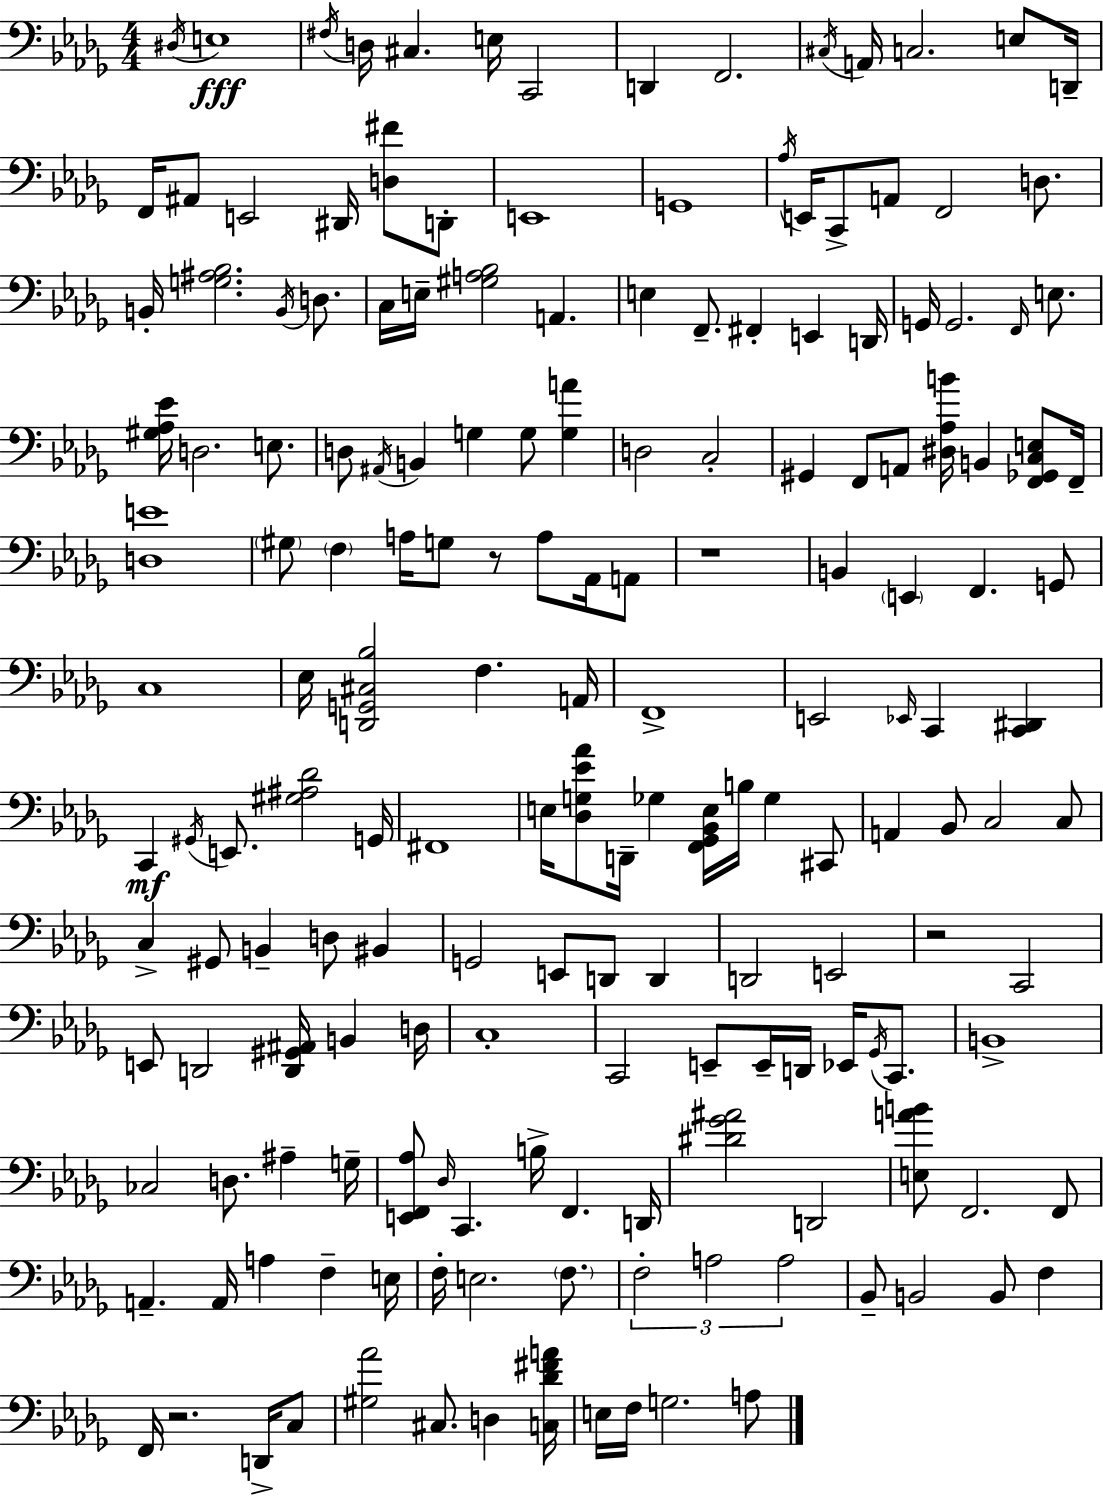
{
  \clef bass
  \numericTimeSignature
  \time 4/4
  \key bes \minor
  \acciaccatura { dis16 }\fff e1 | \acciaccatura { fis16 } d16 cis4. e16 c,2 | d,4 f,2. | \acciaccatura { cis16 } a,16 c2. e8 d,16-- | \break f,16 ais,8 e,2 dis,16 <d fis'>8 d,8-. | e,1 | g,1 | \acciaccatura { aes16 } e,16 c,8-> a,8 f,2 d8. | \break b,16-. <g ais bes>2. \acciaccatura { b,16 } d8. | c16 e16-- <gis a bes>2 a,4. | e4 f,8.-- fis,4-. e,4 d,16 | g,16 g,2. \grace { f,16 } e8. | \break <gis aes ees'>16 d2. e8. | d8 \acciaccatura { ais,16 } b,4 g4 g8 <g a'>4 | d2 c2-. | gis,4 f,8 a,8 <dis aes b'>16 b,4 <f, ges, c e>8 f,16-- | \break <d e'>1 | \parenthesize gis8 \parenthesize f4 a16 g8 r8 a8 aes,16 a,8 | r1 | b,4 \parenthesize e,4 f,4. g,8 | \break c1 | ees16 <d, g, cis bes>2 f4. a,16 | f,1-> | e,2 \grace { ees,16 } c,4 <c, dis,>4 | \break c,4\mf \acciaccatura { gis,16 } e,8. <gis ais des'>2 g,16 | fis,1 | e16 <des g ees' aes'>8 d,16-- ges4 <f, ges, bes, e>16 b16 ges4 cis,8 | a,4 bes,8 c2 c8 | \break c4-> gis,8 b,4-- d8 bis,4 | g,2 e,8 d,8 d,4 | d,2 e,2 | r2 c,2 | \break e,8 d,2 <d, gis, ais,>16 b,4 d16 | c1-. | c,2 e,8-- e,16-- d,16 ees,16 \acciaccatura { ges,16 } c,8. | b,1-> | \break ces2 d8. ais4-- g16-- | <e, f, aes>8 \grace { des16 } c,4. b16-> f,4. d,16 | <dis' ges' ais'>2 d,2 | <e a' b'>8 f,2. f,8 | \break a,4.-- a,16 a4 f4-- e16 | f16-. e2. \parenthesize f8. | \tuplet 3/2 { f2-. a2 a2 } | bes,8-- b,2 b,8 f4 | \break f,16 r2. d,16-> c8 | <gis aes'>2 cis8. d4 <c des' fis' a'>16 | e16 f16 g2. a8 | \bar "|."
}